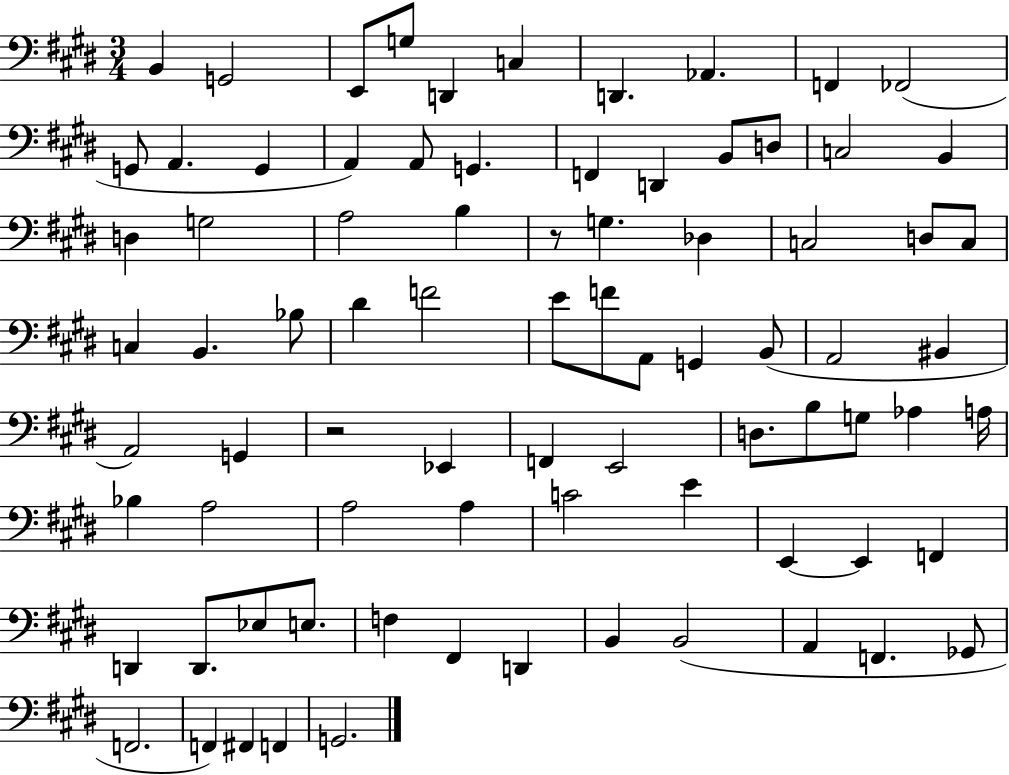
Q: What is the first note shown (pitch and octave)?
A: B2